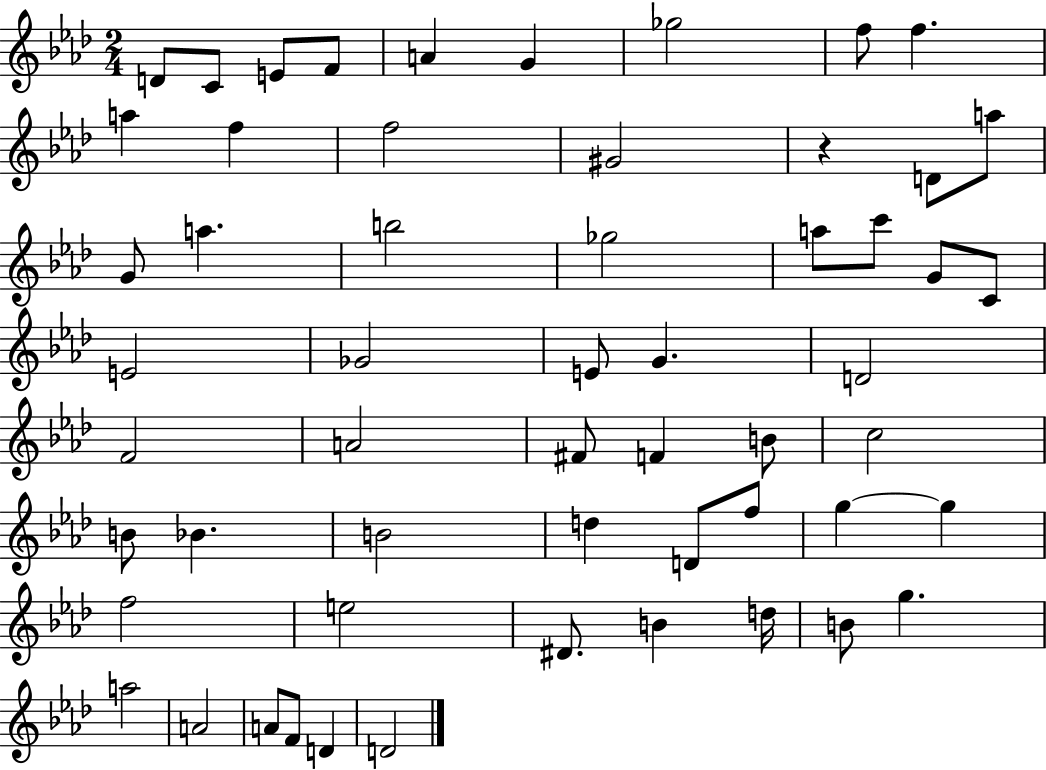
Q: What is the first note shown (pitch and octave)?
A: D4